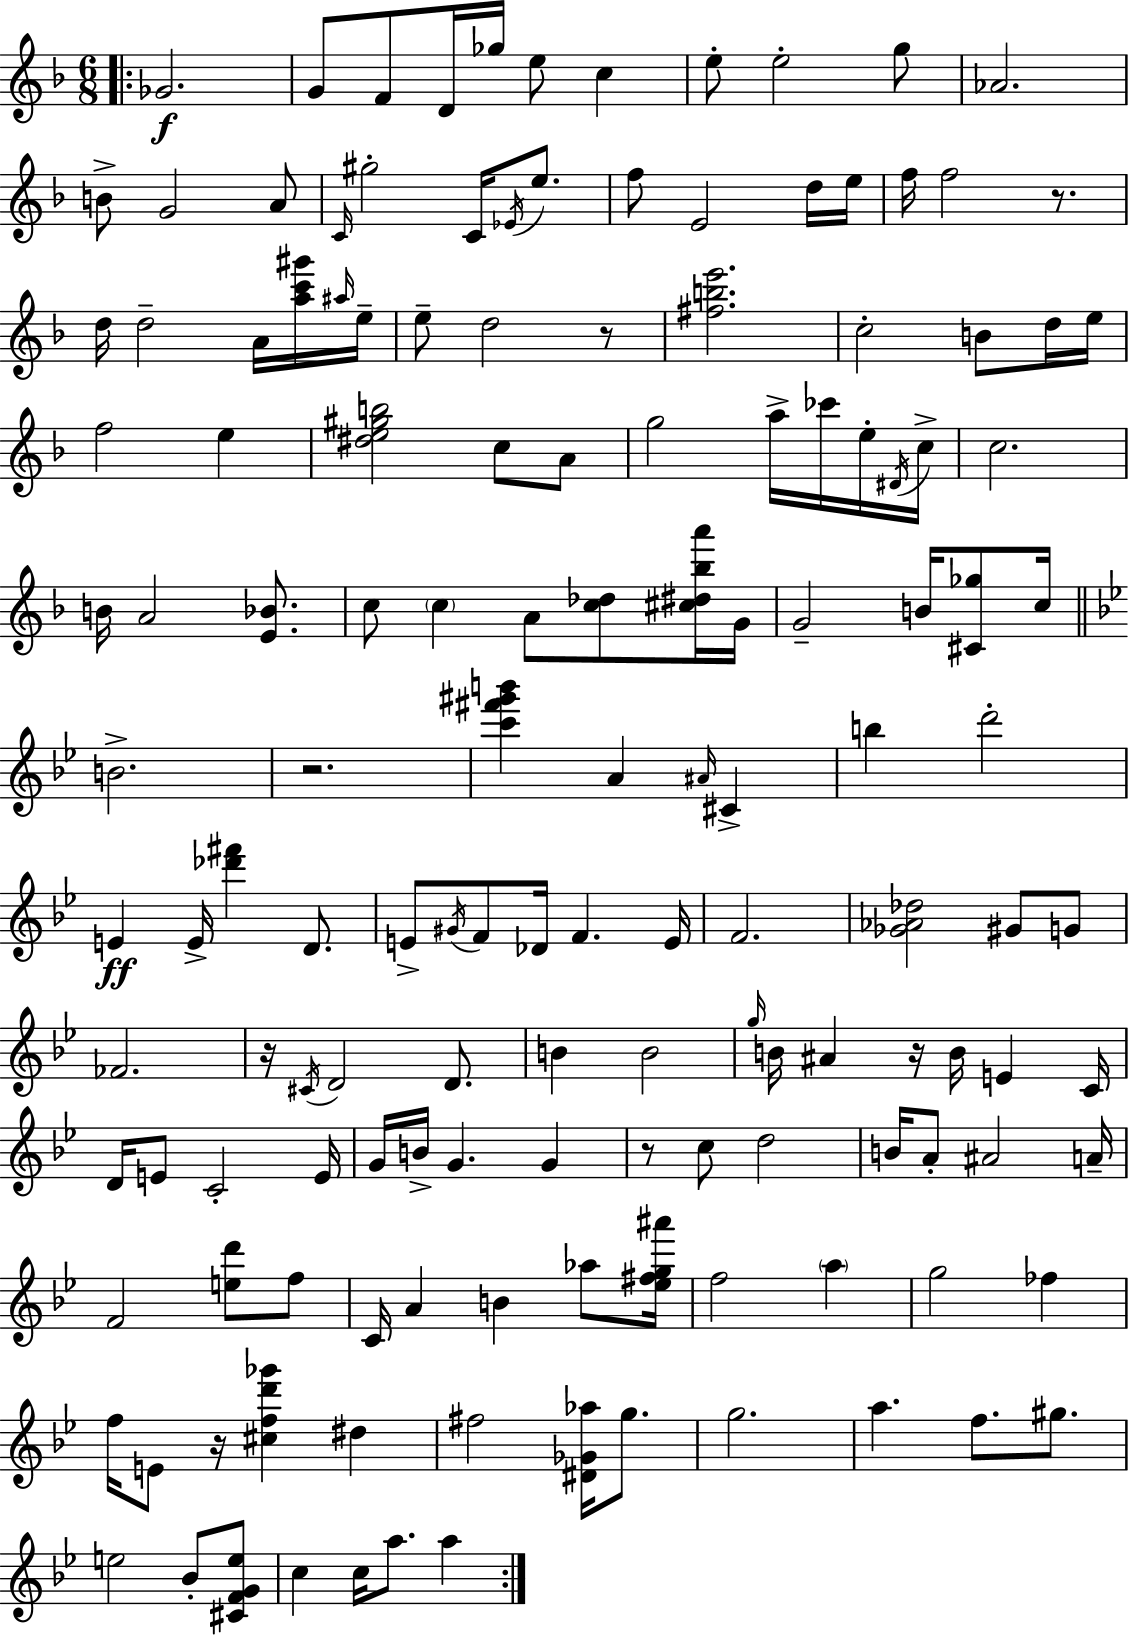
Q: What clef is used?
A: treble